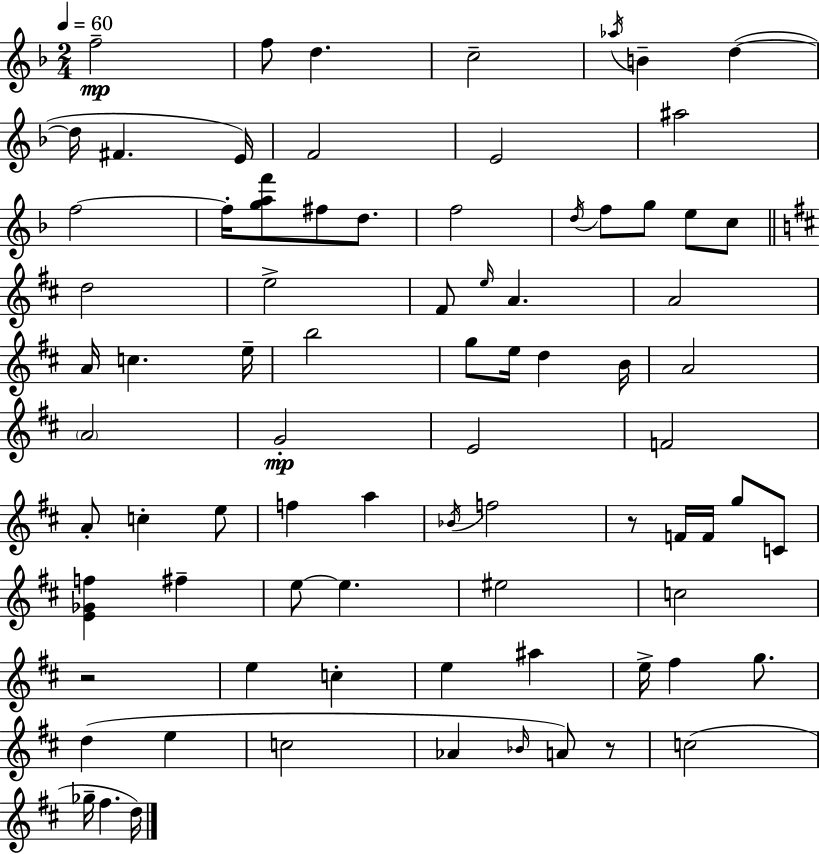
F5/h F5/e D5/q. C5/h {Ab5/s} B4/q D5/q D5/s F#4/q. E4/s F4/h E4/h A#5/h F5/h F5/s [G5,A5,F6]/e F#5/e D5/e. F5/h {D5/s} F5/e G5/e E5/e C5/e D5/h E5/h F#4/e {E5/s} A4/q. A4/h A4/s C5/q. E5/s B5/h G5/e E5/s D5/q B4/s A4/h A4/h G4/h E4/h F4/h A4/e C5/q E5/e F5/q A5/q {Bb4/s} F5/h R/e F4/s F4/s G5/e C4/e [E4,Gb4,F5]/q F#5/q E5/e E5/q. E#5/h C5/h R/h E5/q C5/q E5/q A#5/q E5/s F#5/q G5/e. D5/q E5/q C5/h Ab4/q {Bb4/s} A4/e R/e C5/h Gb5/s F#5/q. D5/s